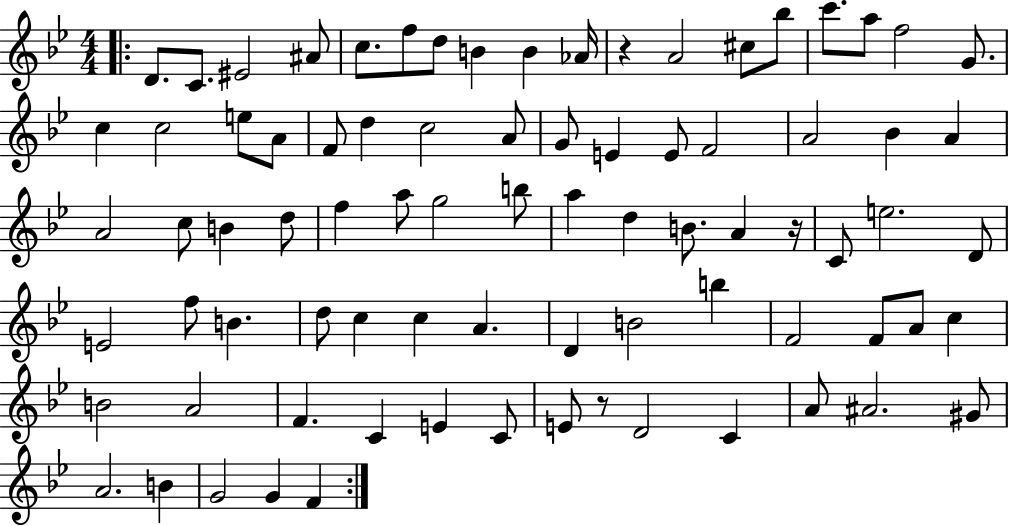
{
  \clef treble
  \numericTimeSignature
  \time 4/4
  \key bes \major
  \repeat volta 2 { \bar ".|:" d'8. c'8. eis'2 ais'8 | c''8. f''8 d''8 b'4 b'4 aes'16 | r4 a'2 cis''8 bes''8 | c'''8. a''8 f''2 g'8. | \break c''4 c''2 e''8 a'8 | f'8 d''4 c''2 a'8 | g'8 e'4 e'8 f'2 | a'2 bes'4 a'4 | \break a'2 c''8 b'4 d''8 | f''4 a''8 g''2 b''8 | a''4 d''4 b'8. a'4 r16 | c'8 e''2. d'8 | \break e'2 f''8 b'4. | d''8 c''4 c''4 a'4. | d'4 b'2 b''4 | f'2 f'8 a'8 c''4 | \break b'2 a'2 | f'4. c'4 e'4 c'8 | e'8 r8 d'2 c'4 | a'8 ais'2. gis'8 | \break a'2. b'4 | g'2 g'4 f'4 | }
}